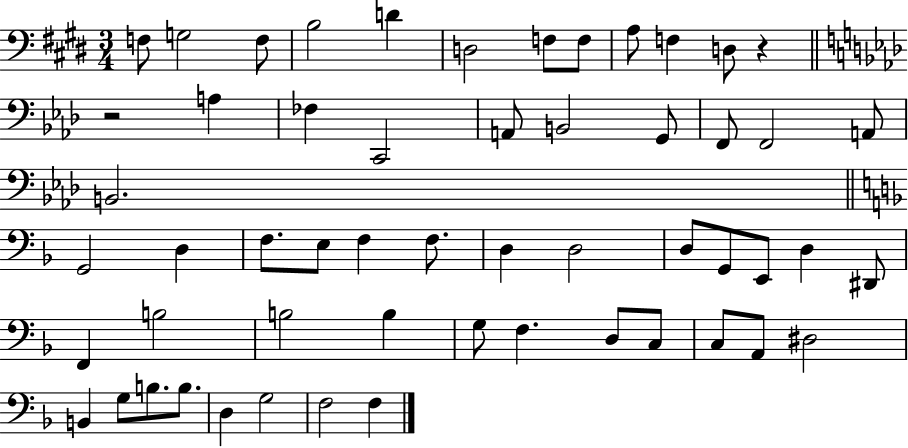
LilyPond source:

{
  \clef bass
  \numericTimeSignature
  \time 3/4
  \key e \major
  f8 g2 f8 | b2 d'4 | d2 f8 f8 | a8 f4 d8 r4 | \break \bar "||" \break \key f \minor r2 a4 | fes4 c,2 | a,8 b,2 g,8 | f,8 f,2 a,8 | \break b,2. | \bar "||" \break \key d \minor g,2 d4 | f8. e8 f4 f8. | d4 d2 | d8 g,8 e,8 d4 dis,8 | \break f,4 b2 | b2 b4 | g8 f4. d8 c8 | c8 a,8 dis2 | \break b,4 g8 b8. b8. | d4 g2 | f2 f4 | \bar "|."
}